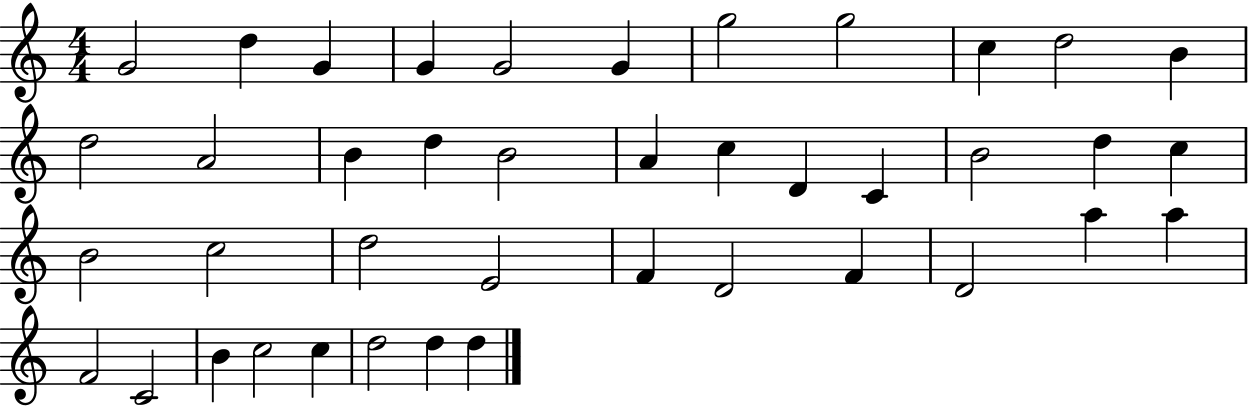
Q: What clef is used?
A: treble